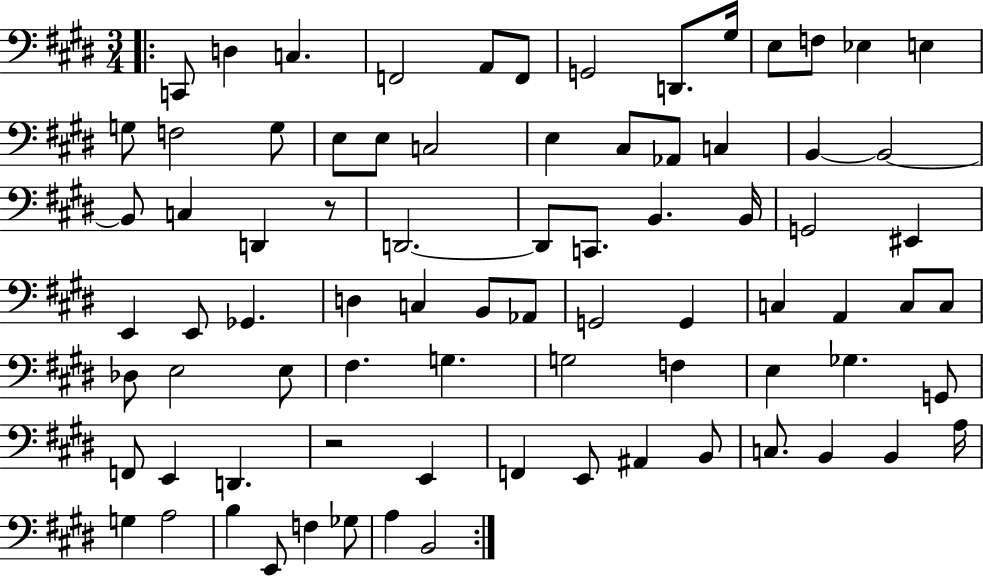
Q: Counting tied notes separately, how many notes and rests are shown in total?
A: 80